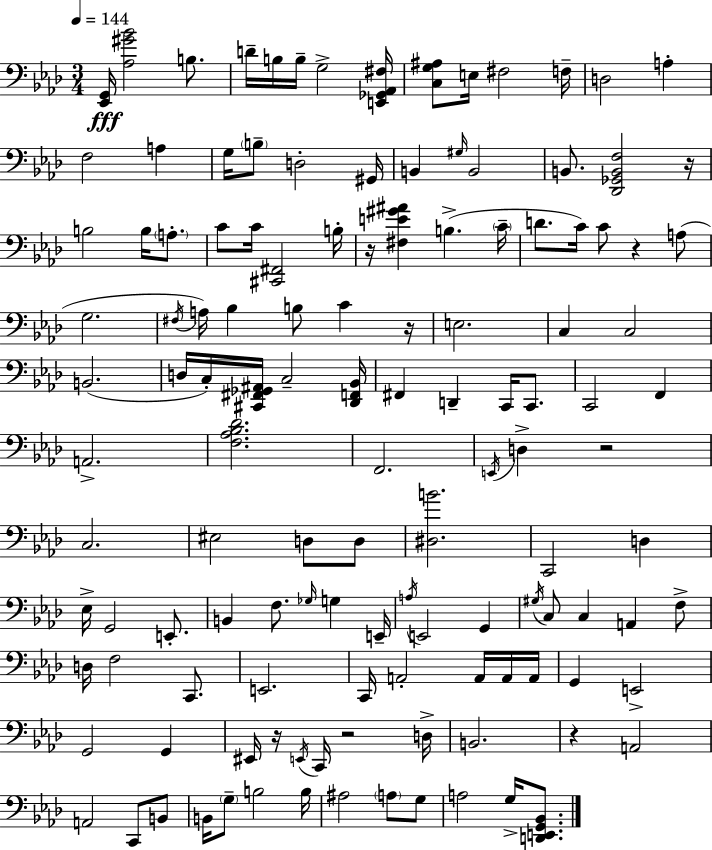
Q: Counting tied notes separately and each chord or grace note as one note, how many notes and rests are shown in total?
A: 128